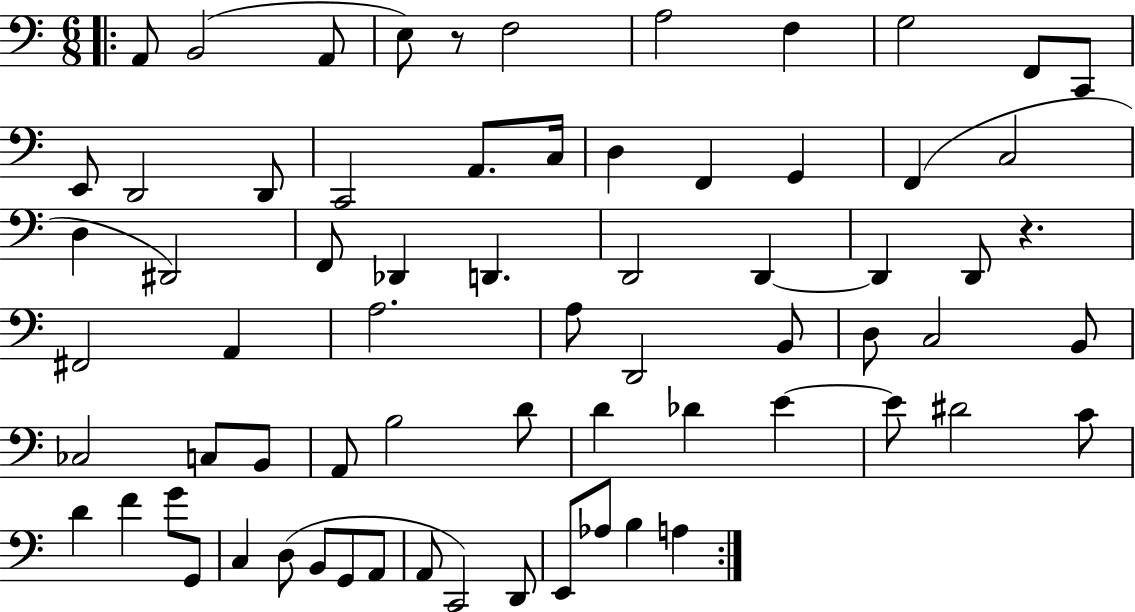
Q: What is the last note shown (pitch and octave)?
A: A3